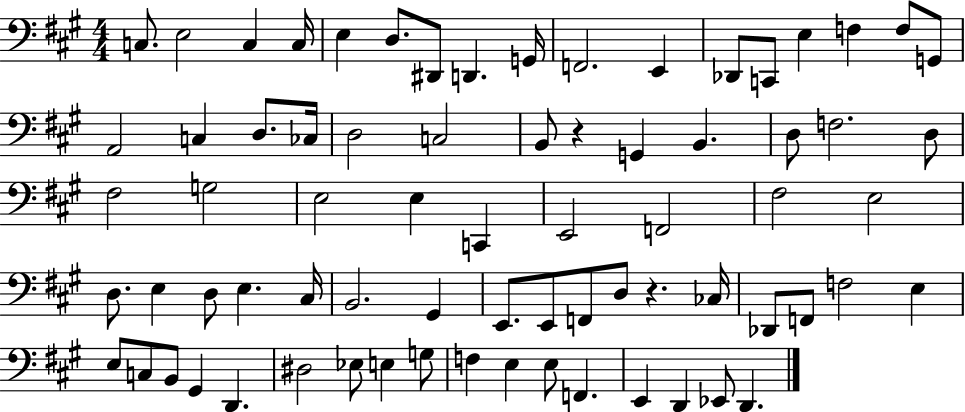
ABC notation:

X:1
T:
M:4/4
L:1/8
K:A clef=bass
=C,3/2 E,4 =C,2 =C,/2 | E,2 D,3/2 ^D,, =D,,3 =G,,/2 | =F,,6 E,,2 | _D,, =C,, E,2 =F,2 =F, =G,, |
A,,4 =C,2 D,3/2 _C,/2 | D,4 =C,4 | B,, z2 =G,,2 B,,3 | D, =F,6 D, |
F,4 =G,4 | E,4 E,2 =C,,2 | E,,4 =F,,4 | F,4 E,4 |
D,3/2 E,2 D, E,3 C,/2 | B,,6 G,,2 | E,,3/2 E,, =F,, D, z3 _C,/2 | _D,, =F,, =F,4 E,2 |
E, =C, B,, G,,2 D,,3 | ^D,4 _E, =E,2 =G, | =F,2 E,2 E, =F,,3 | E,,2 D,,2 _E,, D,,3 |]